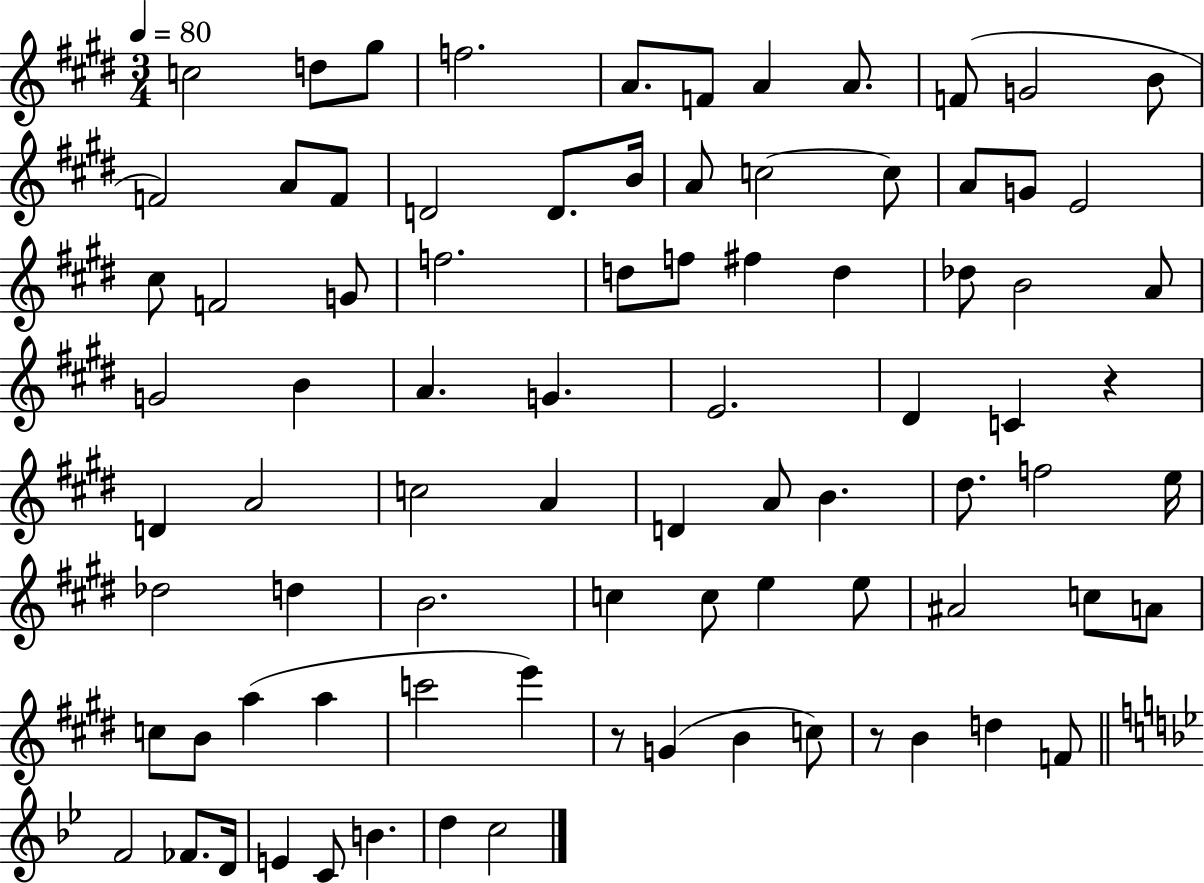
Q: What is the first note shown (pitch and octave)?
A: C5